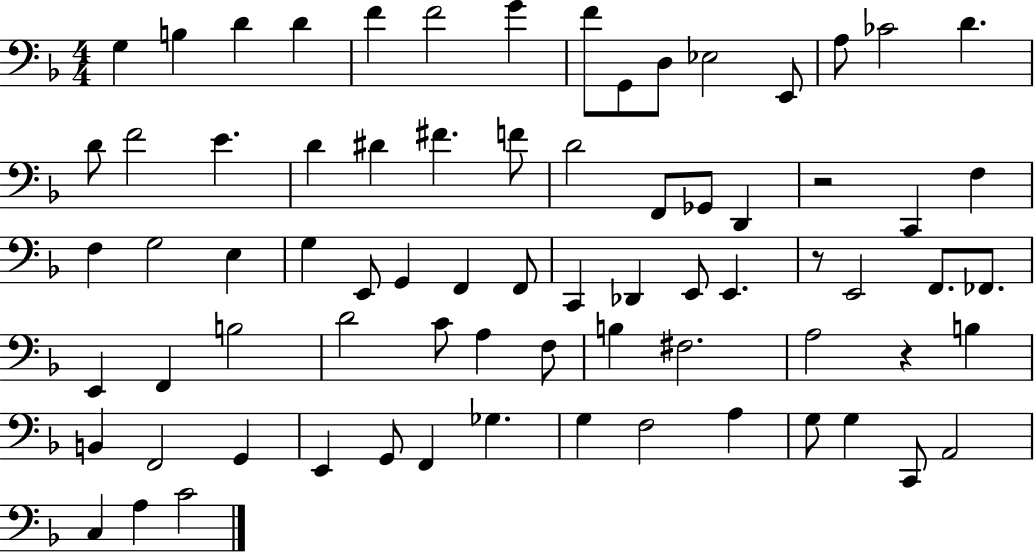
{
  \clef bass
  \numericTimeSignature
  \time 4/4
  \key f \major
  g4 b4 d'4 d'4 | f'4 f'2 g'4 | f'8 g,8 d8 ees2 e,8 | a8 ces'2 d'4. | \break d'8 f'2 e'4. | d'4 dis'4 fis'4. f'8 | d'2 f,8 ges,8 d,4 | r2 c,4 f4 | \break f4 g2 e4 | g4 e,8 g,4 f,4 f,8 | c,4 des,4 e,8 e,4. | r8 e,2 f,8. fes,8. | \break e,4 f,4 b2 | d'2 c'8 a4 f8 | b4 fis2. | a2 r4 b4 | \break b,4 f,2 g,4 | e,4 g,8 f,4 ges4. | g4 f2 a4 | g8 g4 c,8 a,2 | \break c4 a4 c'2 | \bar "|."
}